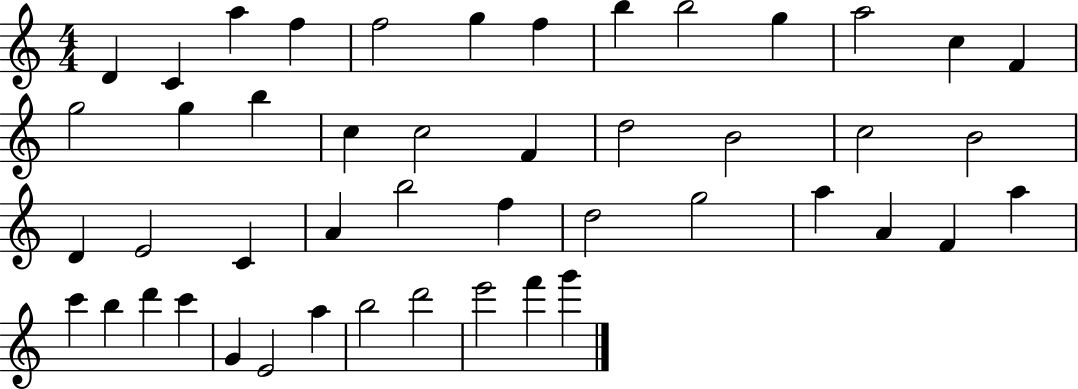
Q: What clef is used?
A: treble